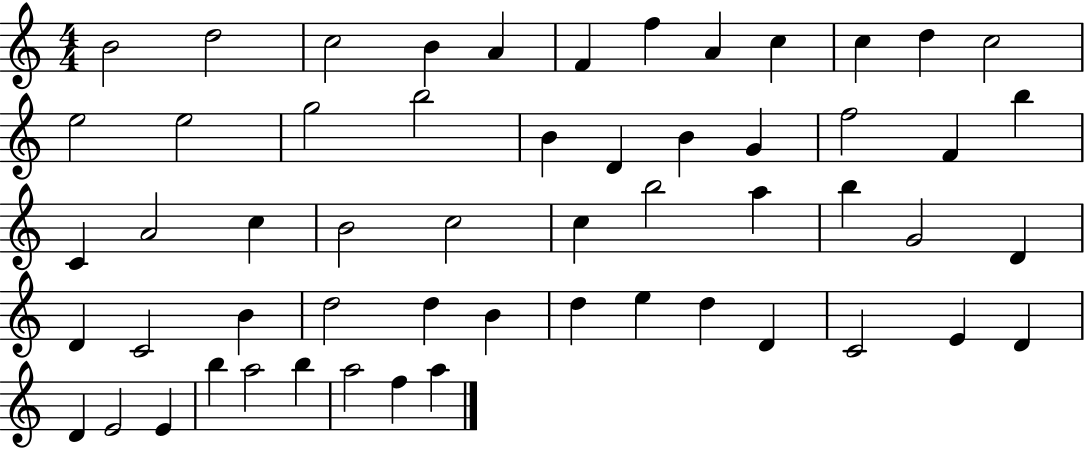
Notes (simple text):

B4/h D5/h C5/h B4/q A4/q F4/q F5/q A4/q C5/q C5/q D5/q C5/h E5/h E5/h G5/h B5/h B4/q D4/q B4/q G4/q F5/h F4/q B5/q C4/q A4/h C5/q B4/h C5/h C5/q B5/h A5/q B5/q G4/h D4/q D4/q C4/h B4/q D5/h D5/q B4/q D5/q E5/q D5/q D4/q C4/h E4/q D4/q D4/q E4/h E4/q B5/q A5/h B5/q A5/h F5/q A5/q